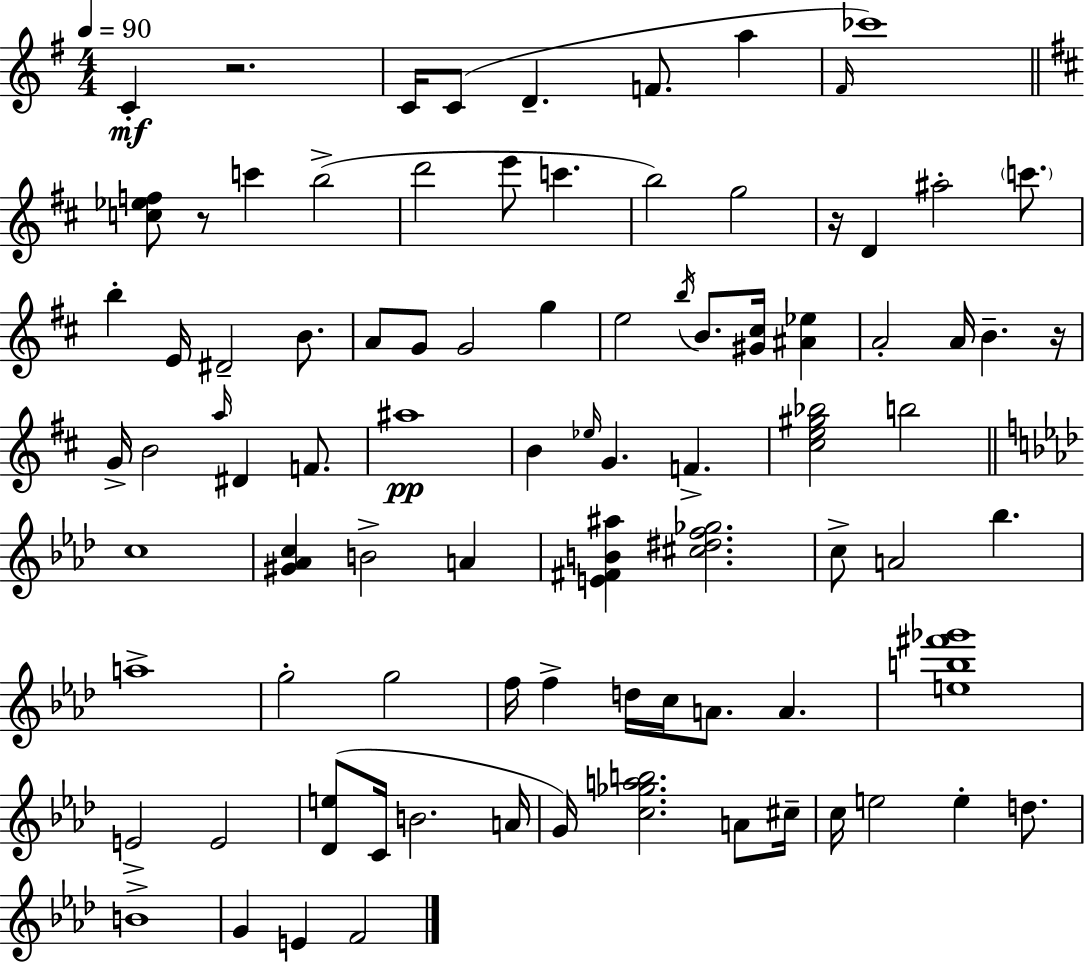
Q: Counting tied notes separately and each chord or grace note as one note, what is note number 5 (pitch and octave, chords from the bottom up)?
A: F4